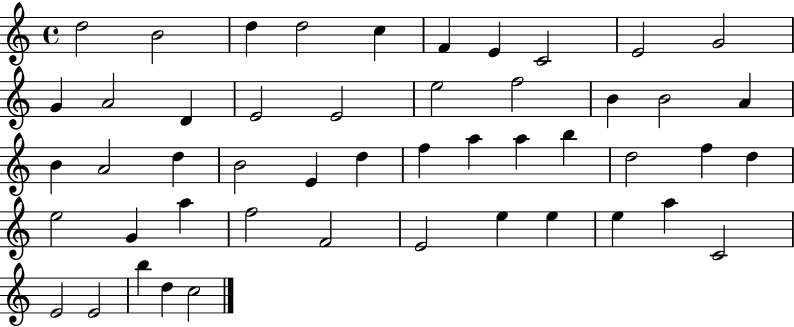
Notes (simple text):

D5/h B4/h D5/q D5/h C5/q F4/q E4/q C4/h E4/h G4/h G4/q A4/h D4/q E4/h E4/h E5/h F5/h B4/q B4/h A4/q B4/q A4/h D5/q B4/h E4/q D5/q F5/q A5/q A5/q B5/q D5/h F5/q D5/q E5/h G4/q A5/q F5/h F4/h E4/h E5/q E5/q E5/q A5/q C4/h E4/h E4/h B5/q D5/q C5/h